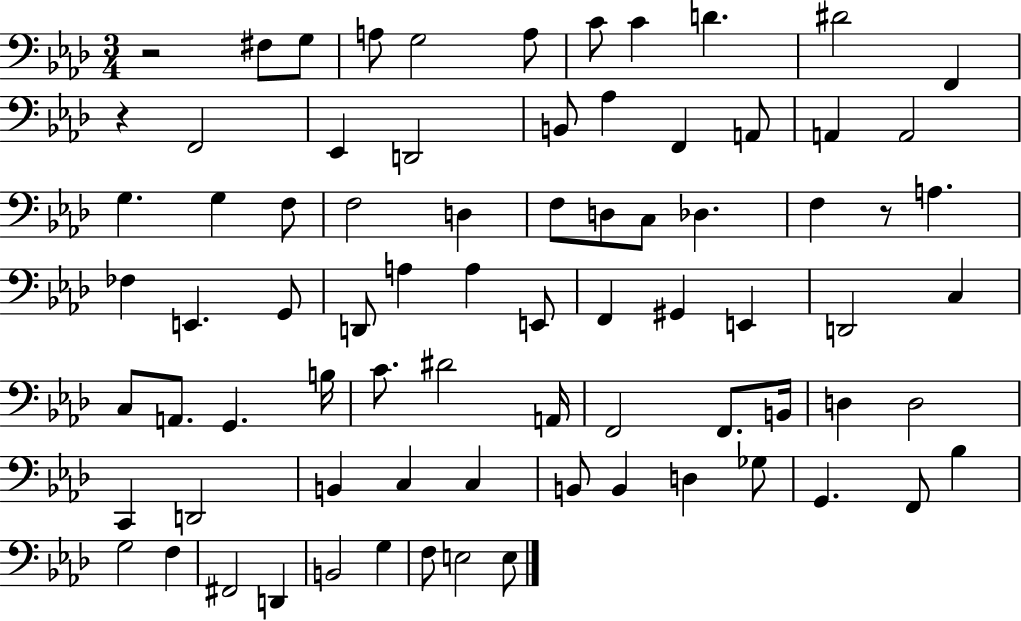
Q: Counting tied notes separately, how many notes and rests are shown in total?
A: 78